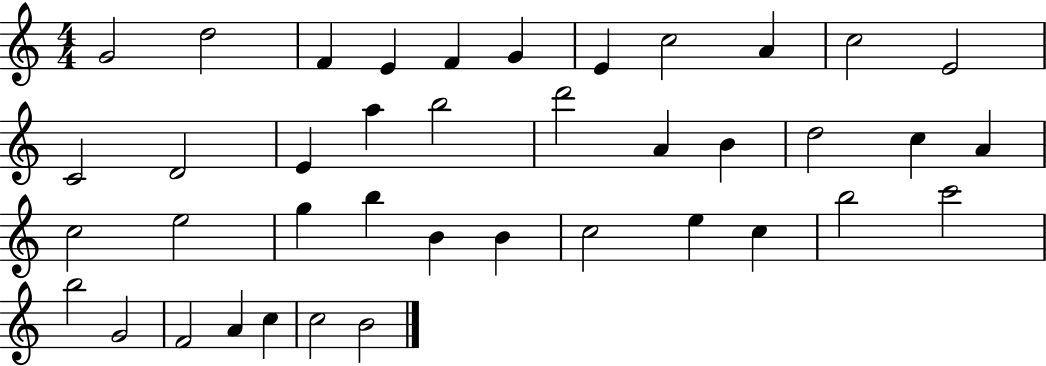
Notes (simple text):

G4/h D5/h F4/q E4/q F4/q G4/q E4/q C5/h A4/q C5/h E4/h C4/h D4/h E4/q A5/q B5/h D6/h A4/q B4/q D5/h C5/q A4/q C5/h E5/h G5/q B5/q B4/q B4/q C5/h E5/q C5/q B5/h C6/h B5/h G4/h F4/h A4/q C5/q C5/h B4/h